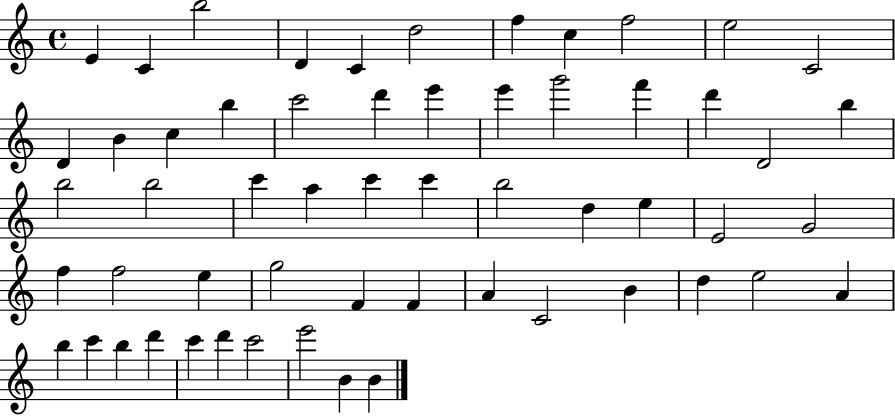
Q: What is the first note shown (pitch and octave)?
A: E4